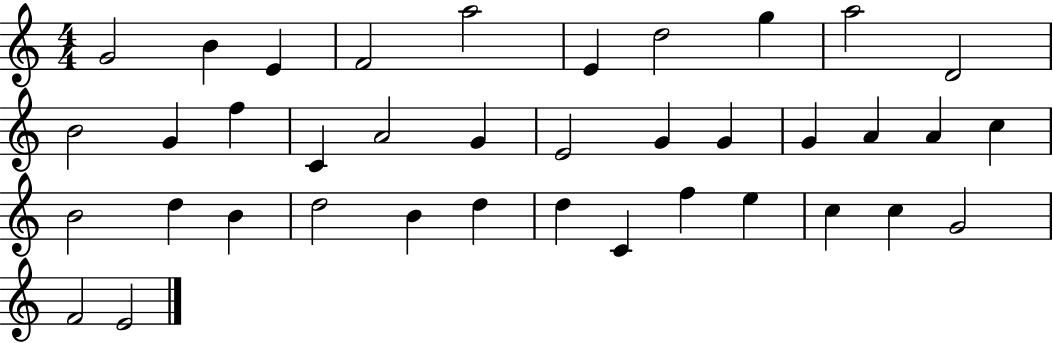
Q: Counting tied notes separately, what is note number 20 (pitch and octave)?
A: G4